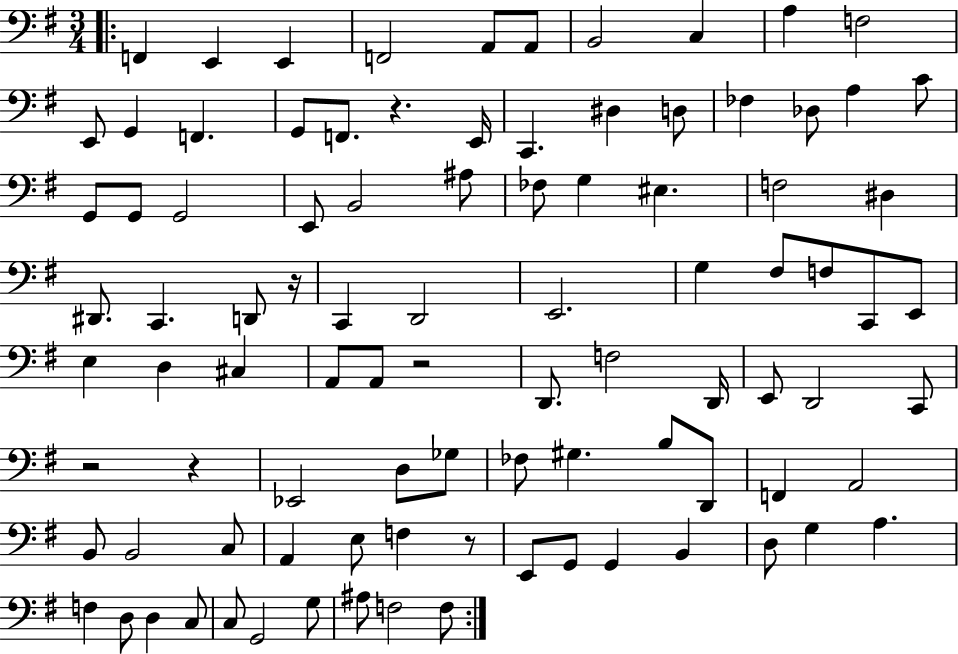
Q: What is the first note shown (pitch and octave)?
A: F2